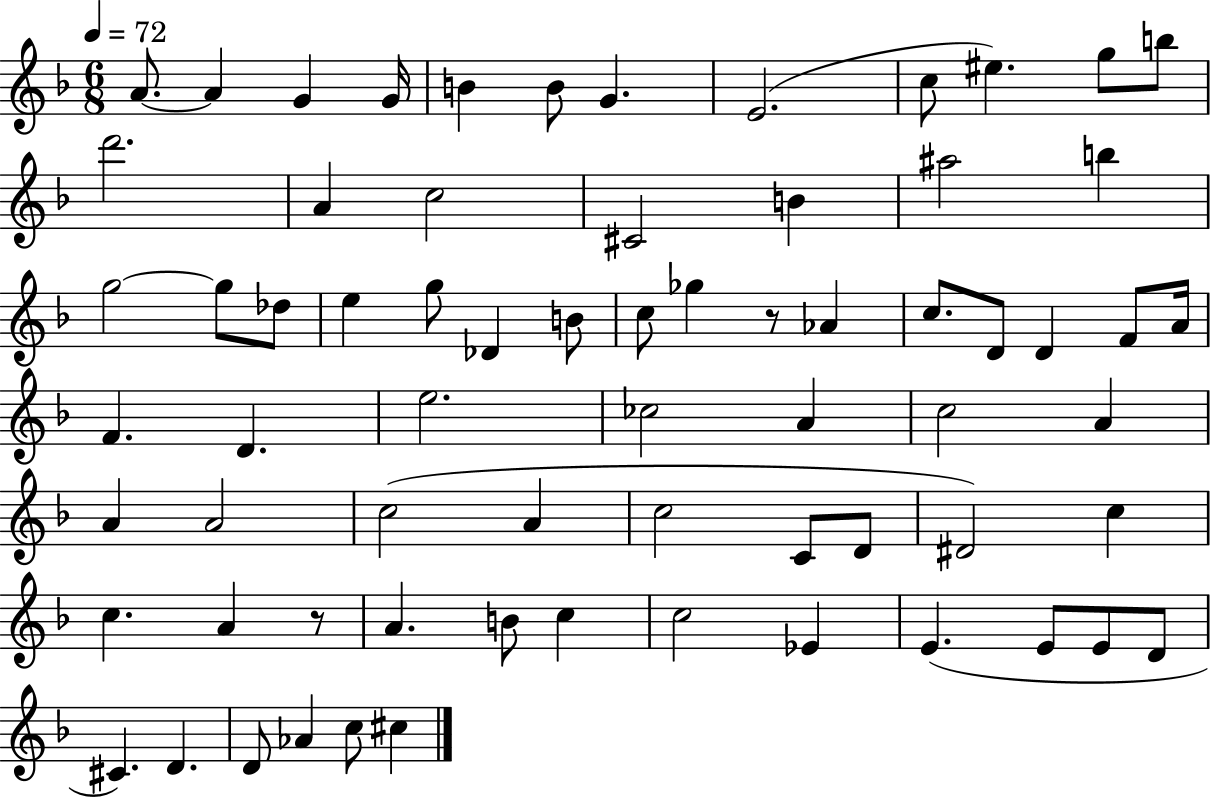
X:1
T:
M:6/8
L:1/8
Q:1/4=72
K:F
A3/2- A2 G2 G/2 | =B2 =B G3 | (E6 | c ^e3) g =b |
d'6 | A2 c4 | ^C4 =B2 | ^a4 =b2 |
g4- g _d | e2 g _D2 =B | c _g2 z _A2 | c3/2 D D2 F A/2 |
F3 D3 | e6 | _c4 A2 | c4 A2 |
A2 A4 | (c4 A2 | c4 C D | ^D4) c2 |
c3 A2 z | A3 =B c2 | c4 _E2 | (E3 E E D |
^C3) D3 | D _A2 c ^c2 |]